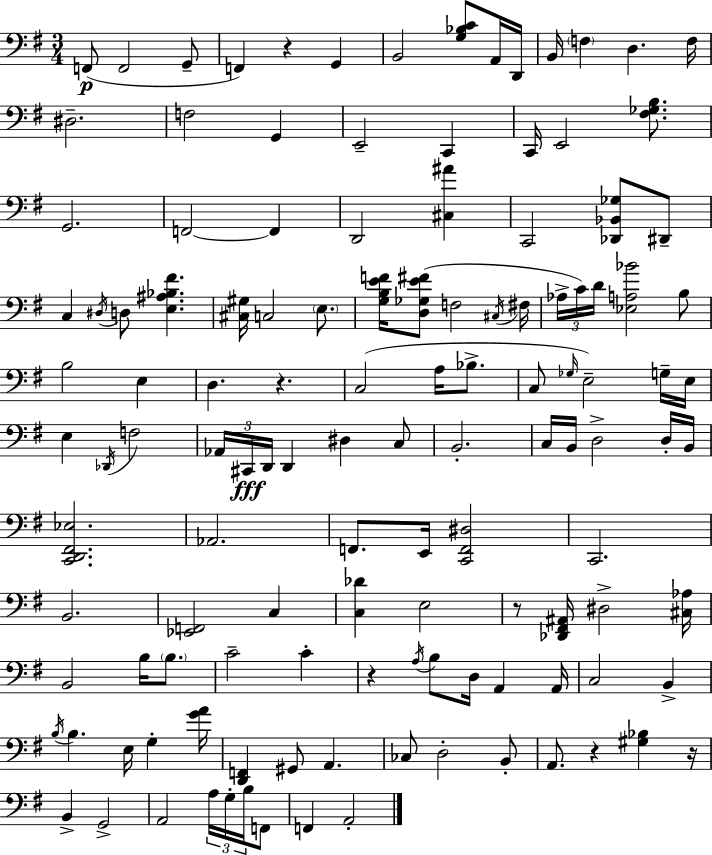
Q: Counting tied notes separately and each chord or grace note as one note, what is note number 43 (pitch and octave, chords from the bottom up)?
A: C4